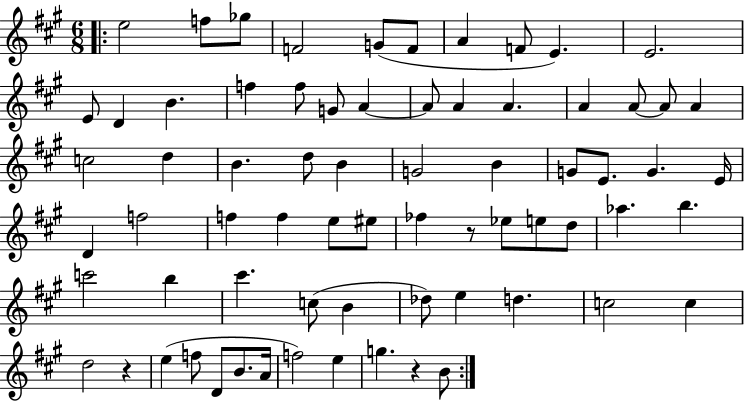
X:1
T:
M:6/8
L:1/8
K:A
|: e4 =f _g | =F4 (=G =F | A2 =F E3) | E6 |
E D2 B3 | =f2 =f =G A2- | A A2 A3 | A2 A- A A2 |
=c4 d2 | B3 d B2 | =G4 B2 | =G E3/2 =G3 E/2 |
D2 =f4 | =f2 =f2 e ^e | _f2 z _e =e d | _a3 b3 |
=c'4 b2 | c'3 (=c B2 | _d) e2 =d3 | =c4 =c2 |
d4 z2 | (e2 =f D B3/2 A/2 | =f4) e2 | =g3 z2 B :|